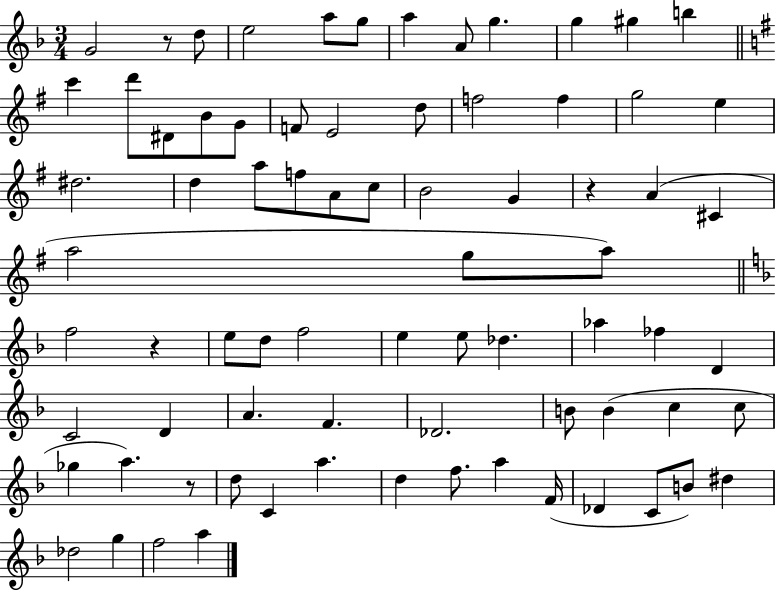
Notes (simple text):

G4/h R/e D5/e E5/h A5/e G5/e A5/q A4/e G5/q. G5/q G#5/q B5/q C6/q D6/e D#4/e B4/e G4/e F4/e E4/h D5/e F5/h F5/q G5/h E5/q D#5/h. D5/q A5/e F5/e A4/e C5/e B4/h G4/q R/q A4/q C#4/q A5/h G5/e A5/e F5/h R/q E5/e D5/e F5/h E5/q E5/e Db5/q. Ab5/q Fb5/q D4/q C4/h D4/q A4/q. F4/q. Db4/h. B4/e B4/q C5/q C5/e Gb5/q A5/q. R/e D5/e C4/q A5/q. D5/q F5/e. A5/q F4/s Db4/q C4/e B4/e D#5/q Db5/h G5/q F5/h A5/q